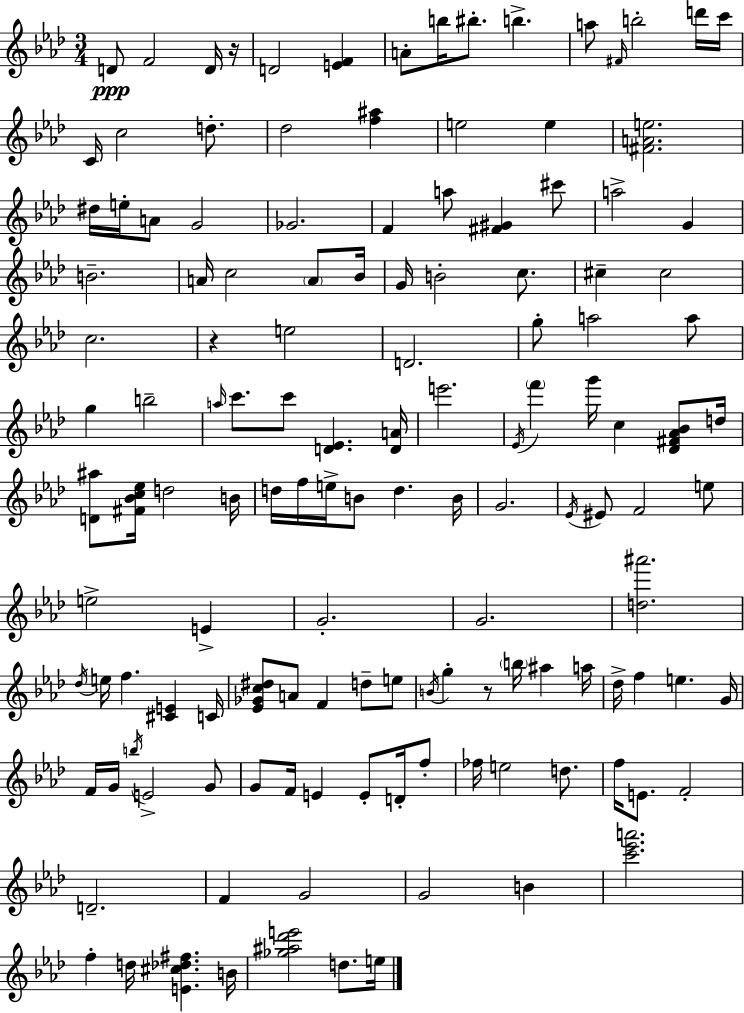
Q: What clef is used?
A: treble